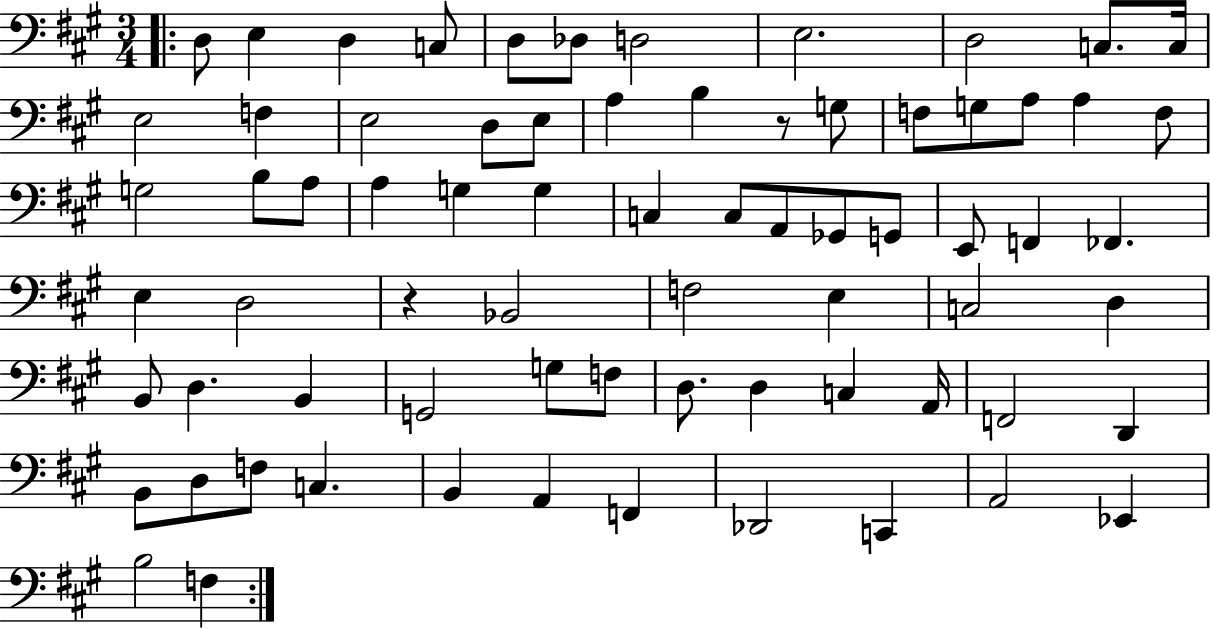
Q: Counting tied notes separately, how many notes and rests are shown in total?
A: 72